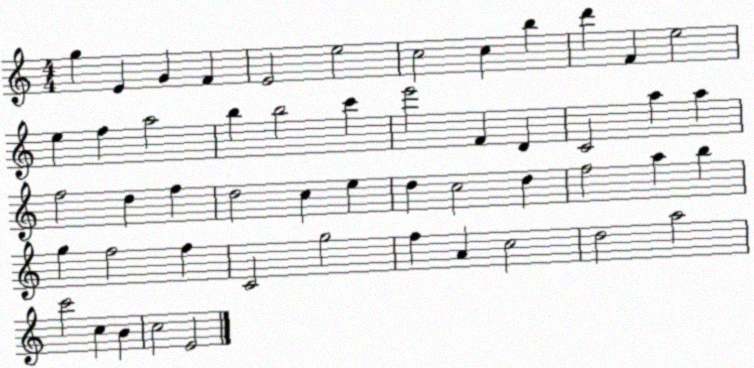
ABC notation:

X:1
T:
M:4/4
L:1/8
K:C
g2 E2 G2 F2 | E4 e4 | c4 c2 b2 | d'2 F2 e4 |
e2 f2 a4 | b2 b4 c'2 | e'4 F2 D2 | C4 a2 a2 |
f4 d2 f2 | d4 c2 e2 | d2 c4 d2 | f4 a2 b2 |
g2 f4 f2 | C4 g4 | f2 A2 c4 | d4 a4 |
c'4 c2 B2 | c4 E4 |]